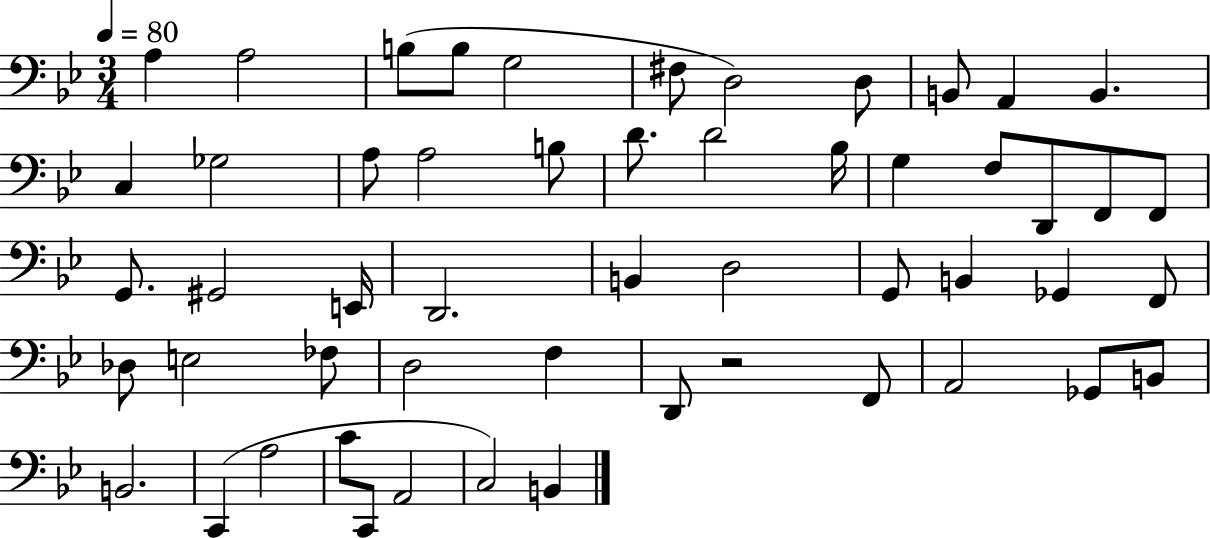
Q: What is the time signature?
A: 3/4